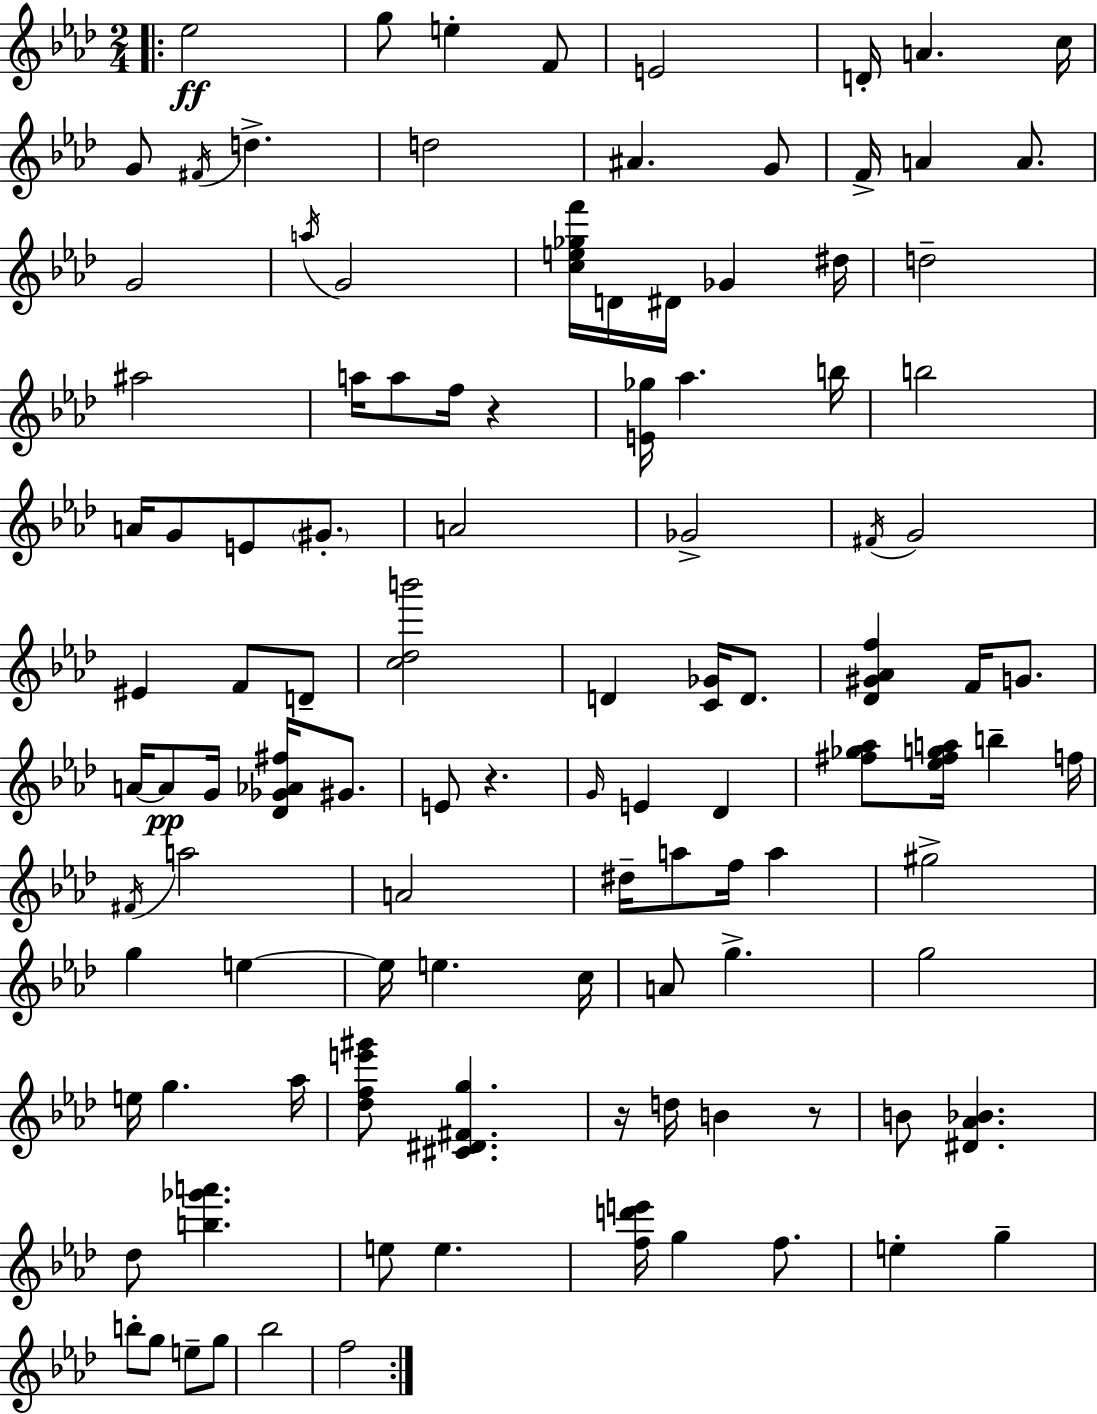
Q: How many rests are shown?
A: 4